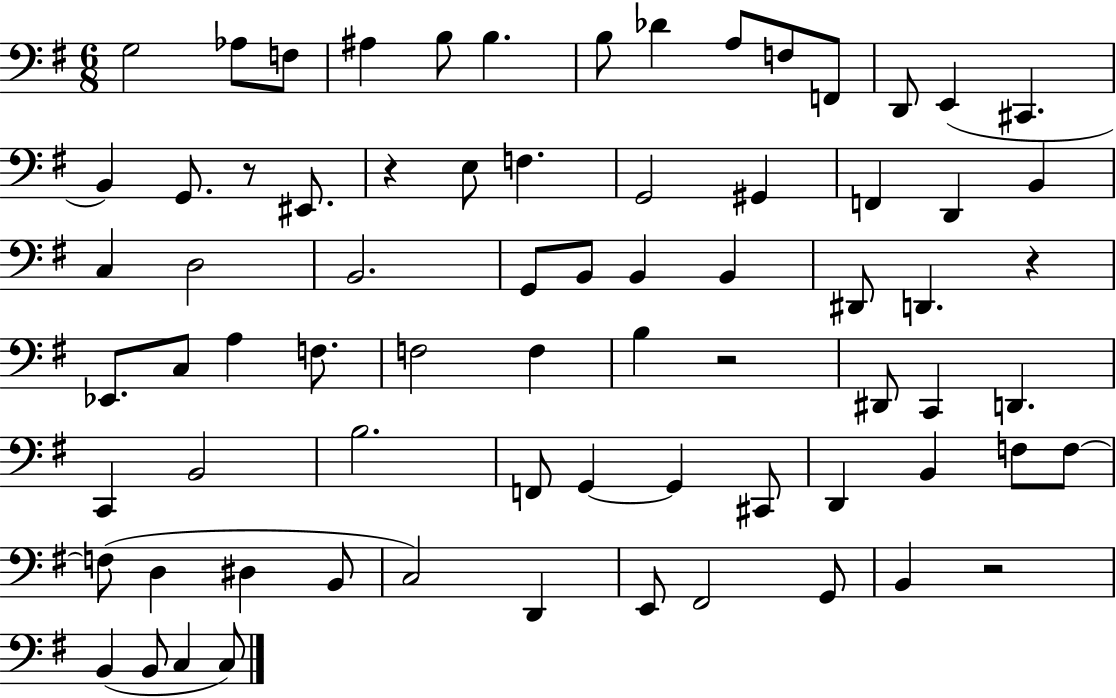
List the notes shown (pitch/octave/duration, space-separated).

G3/h Ab3/e F3/e A#3/q B3/e B3/q. B3/e Db4/q A3/e F3/e F2/e D2/e E2/q C#2/q. B2/q G2/e. R/e E#2/e. R/q E3/e F3/q. G2/h G#2/q F2/q D2/q B2/q C3/q D3/h B2/h. G2/e B2/e B2/q B2/q D#2/e D2/q. R/q Eb2/e. C3/e A3/q F3/e. F3/h F3/q B3/q R/h D#2/e C2/q D2/q. C2/q B2/h B3/h. F2/e G2/q G2/q C#2/e D2/q B2/q F3/e F3/e F3/e D3/q D#3/q B2/e C3/h D2/q E2/e F#2/h G2/e B2/q R/h B2/q B2/e C3/q C3/e